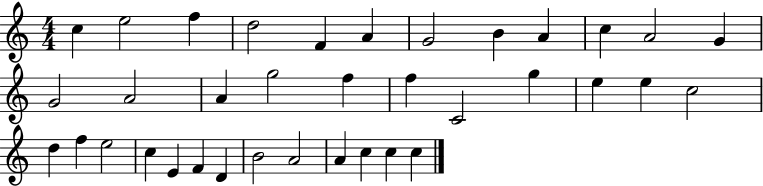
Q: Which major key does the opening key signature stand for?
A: C major